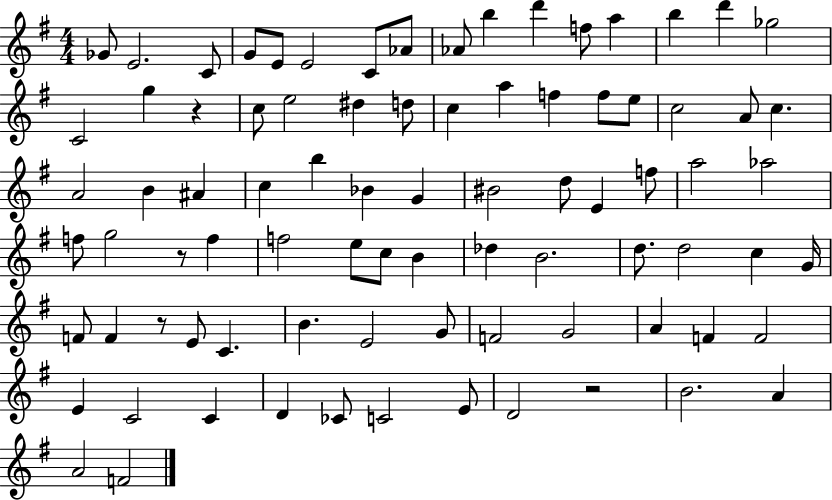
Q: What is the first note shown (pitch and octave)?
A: Gb4